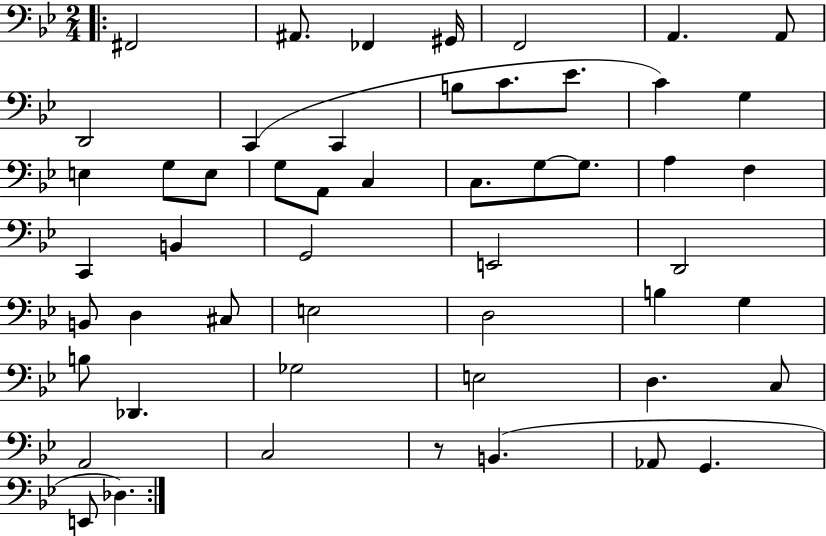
{
  \clef bass
  \numericTimeSignature
  \time 2/4
  \key bes \major
  \repeat volta 2 { \bar ".|:" fis,2 | ais,8. fes,4 gis,16 | f,2 | a,4. a,8 | \break d,2 | c,4( c,4 | b8 c'8. ees'8. | c'4) g4 | \break e4 g8 e8 | g8 a,8 c4 | c8. g8~ g8. | a4 f4 | \break c,4 b,4 | g,2 | e,2 | d,2 | \break b,8 d4 cis8 | e2 | d2 | b4 g4 | \break b8 des,4. | ges2 | e2 | d4. c8 | \break a,2 | c2 | r8 b,4.( | aes,8 g,4. | \break e,8 des4.) | }
}